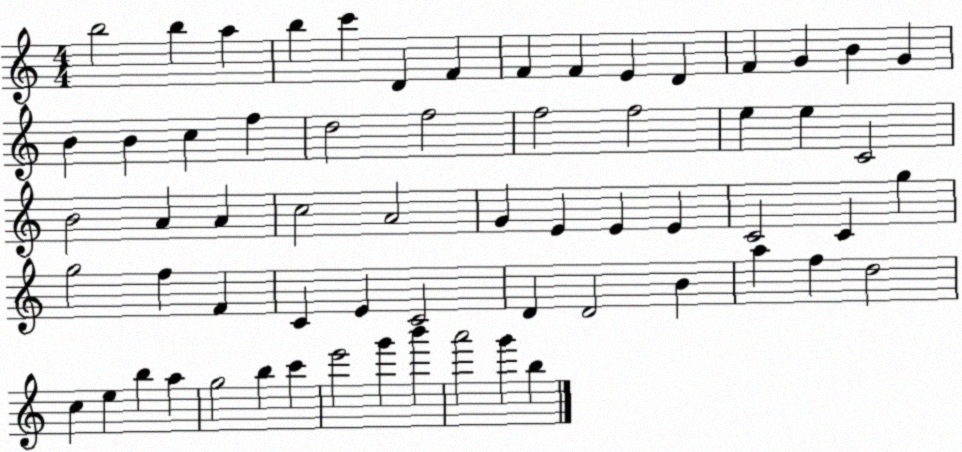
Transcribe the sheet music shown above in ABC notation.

X:1
T:
M:4/4
L:1/8
K:C
b4 b2 a2 | b2 c'2 D2 F2 | F2 F2 E2 D2 | F2 G2 B2 G2 |
B2 B2 c2 f2 | d4 f4 | f4 f4 | e2 e2 C4 |
B4 A2 A2 | c4 A4 | G2 E2 E2 E2 | C4 C2 g2 |
g4 f2 F2 | C2 E2 C4 | D2 D4 B2 | a2 f2 d4 |
c2 e2 b2 a2 | g4 b2 c'2 | e'4 g'2 b'2 | a'4 g'2 b2 |]